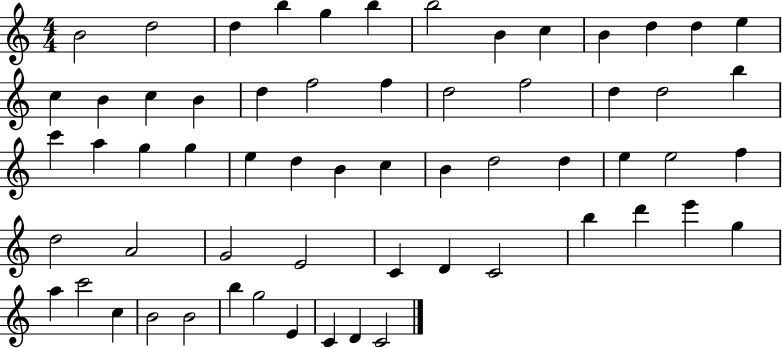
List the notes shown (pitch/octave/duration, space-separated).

B4/h D5/h D5/q B5/q G5/q B5/q B5/h B4/q C5/q B4/q D5/q D5/q E5/q C5/q B4/q C5/q B4/q D5/q F5/h F5/q D5/h F5/h D5/q D5/h B5/q C6/q A5/q G5/q G5/q E5/q D5/q B4/q C5/q B4/q D5/h D5/q E5/q E5/h F5/q D5/h A4/h G4/h E4/h C4/q D4/q C4/h B5/q D6/q E6/q G5/q A5/q C6/h C5/q B4/h B4/h B5/q G5/h E4/q C4/q D4/q C4/h